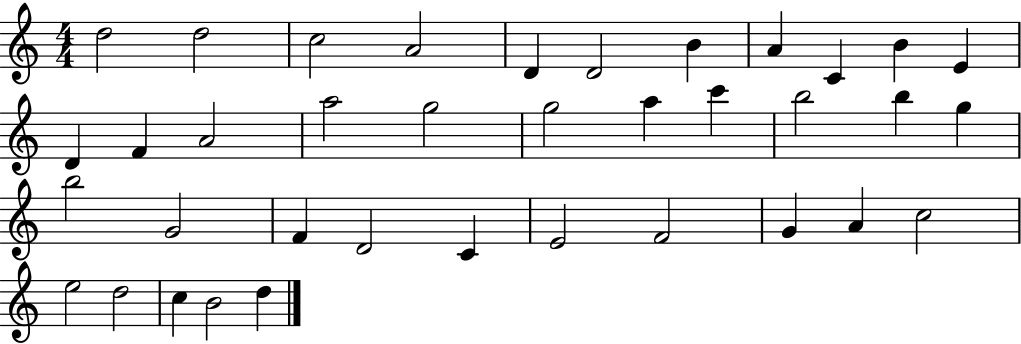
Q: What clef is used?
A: treble